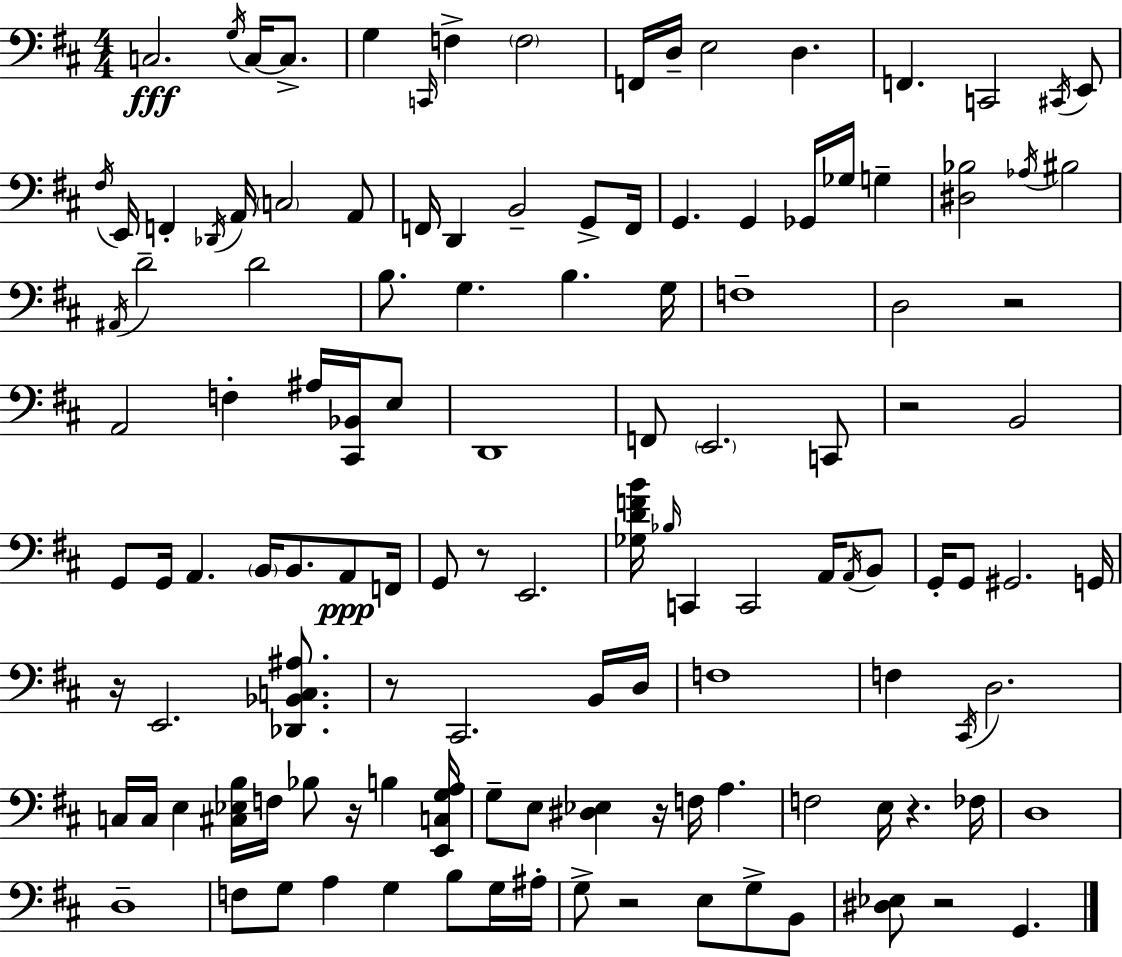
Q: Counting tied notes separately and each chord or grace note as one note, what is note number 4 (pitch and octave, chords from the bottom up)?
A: C3